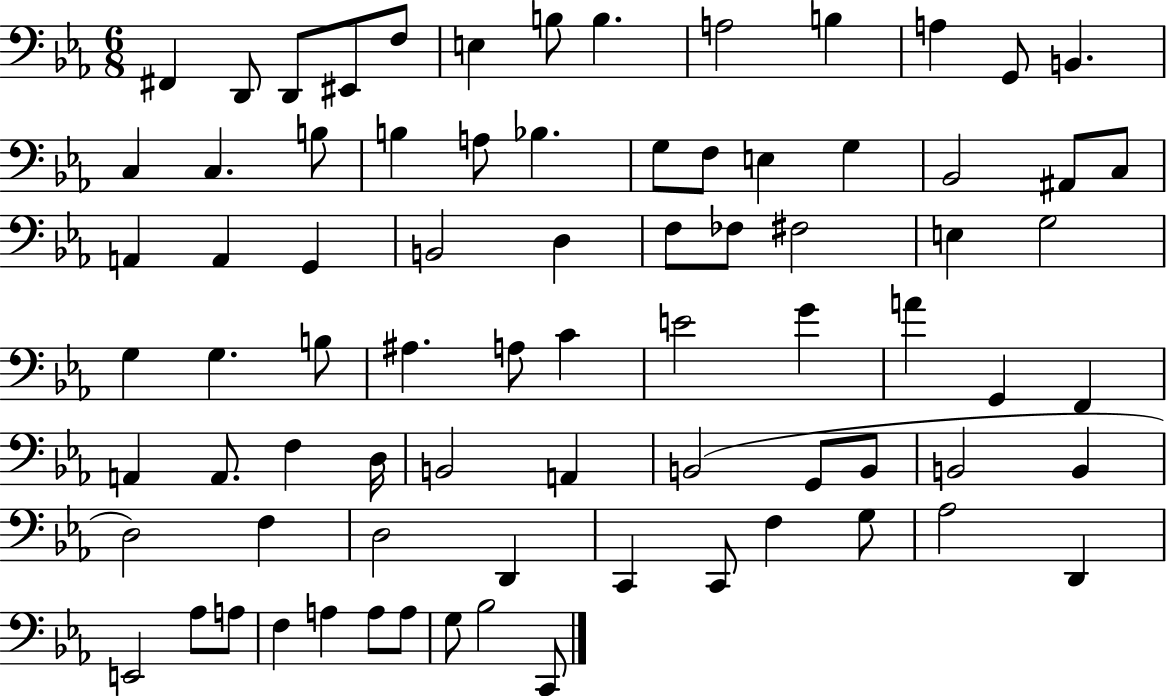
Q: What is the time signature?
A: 6/8